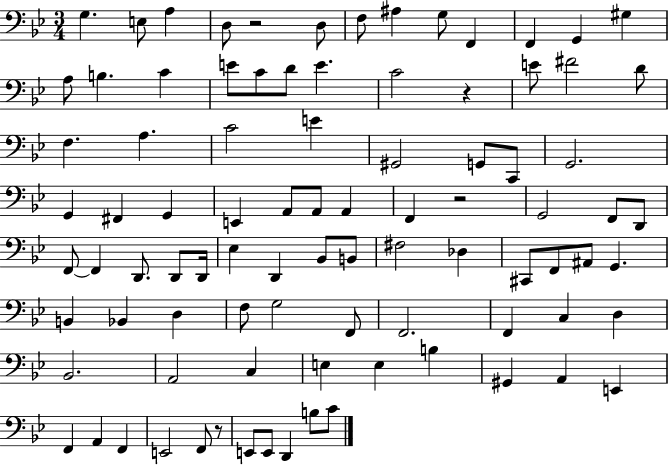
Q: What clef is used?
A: bass